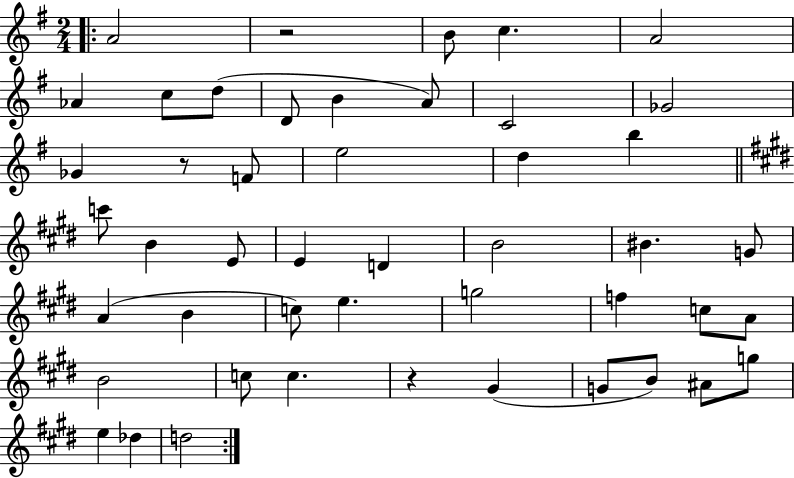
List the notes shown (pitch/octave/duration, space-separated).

A4/h R/h B4/e C5/q. A4/h Ab4/q C5/e D5/e D4/e B4/q A4/e C4/h Gb4/h Gb4/q R/e F4/e E5/h D5/q B5/q C6/e B4/q E4/e E4/q D4/q B4/h B#4/q. G4/e A4/q B4/q C5/e E5/q. G5/h F5/q C5/e A4/e B4/h C5/e C5/q. R/q G#4/q G4/e B4/e A#4/e G5/e E5/q Db5/q D5/h